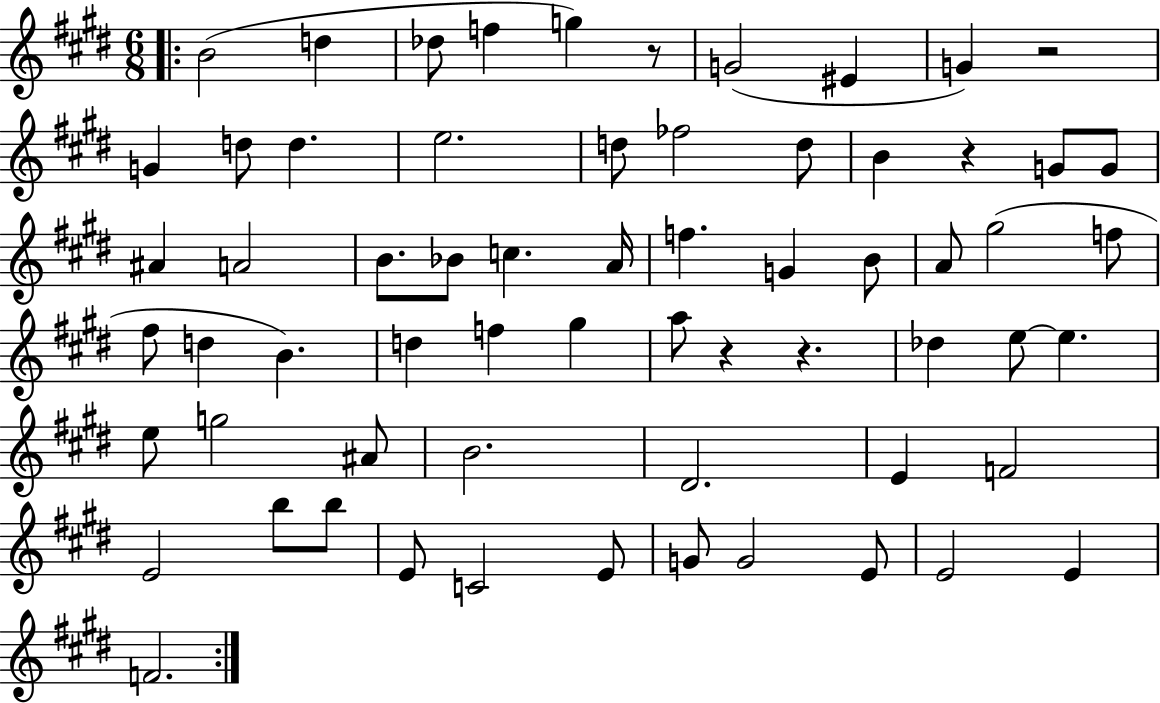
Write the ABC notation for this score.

X:1
T:
M:6/8
L:1/8
K:E
|: (B4 =d2 | _d =f2 =g2) z | (=G4 ^E2 | =G2) z4 |
=G2 =d =d3 | e6 | =d _f4 =d | B2 z2 =G =G |
^A2 =A4 | B3/2 _B =c3 A/2 | =f3 =G2 B | A (g4 =f |
f =d2 B3) | =d2 =f2 g2 | a z2 z3 | _d2 e- e3 |
e =g4 ^A | B6 | D6 | E2 =F4 |
E4 b b | E =C4 E | =G =G4 E | E4 E2 |
=F6 :|